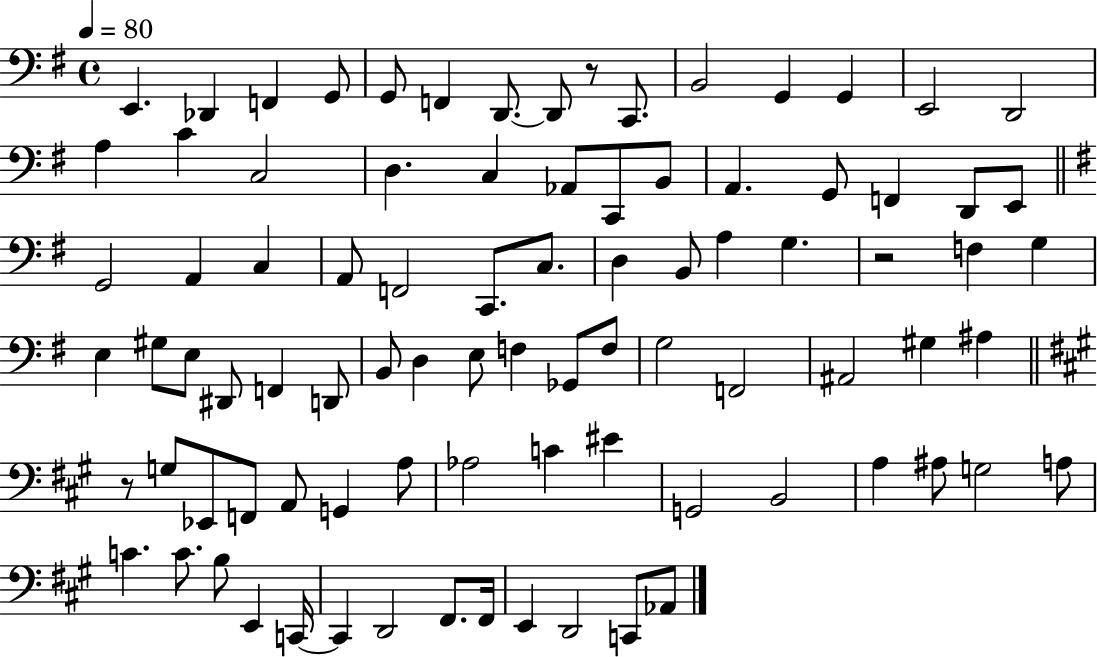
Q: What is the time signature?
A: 4/4